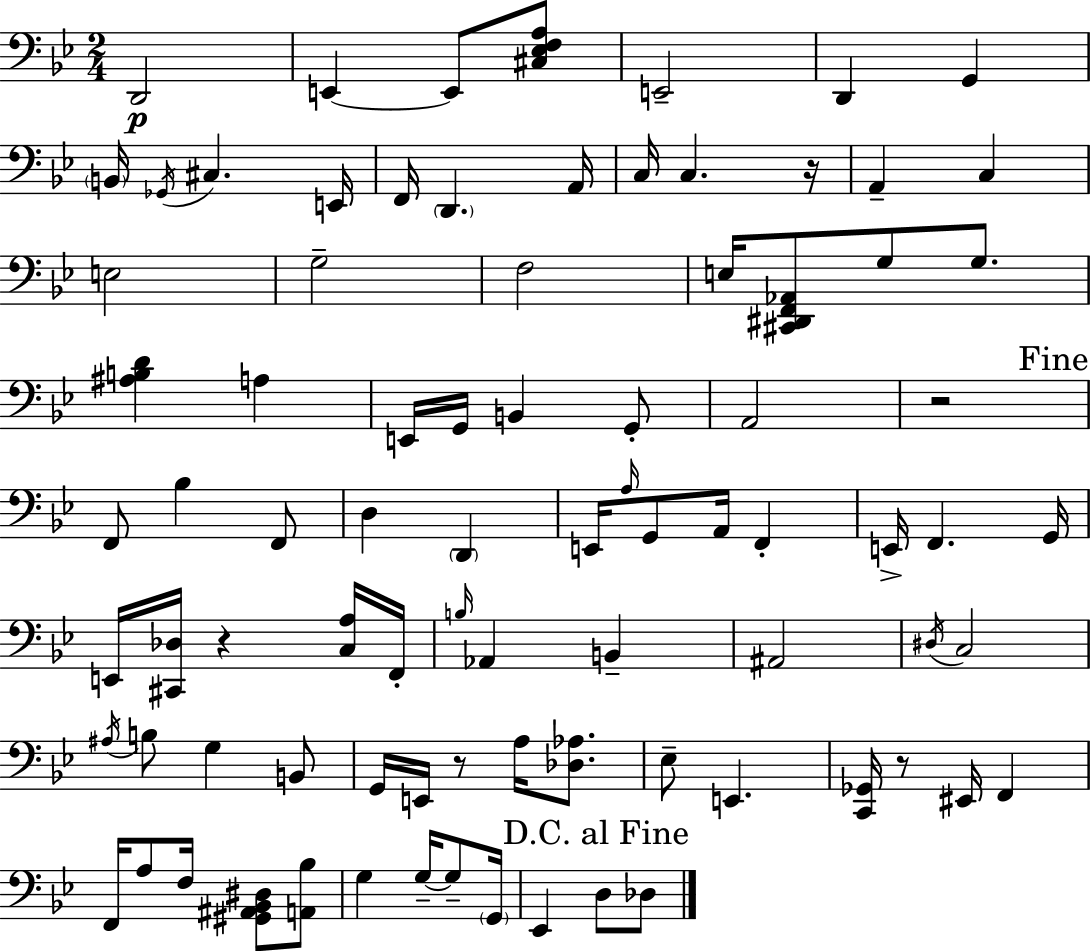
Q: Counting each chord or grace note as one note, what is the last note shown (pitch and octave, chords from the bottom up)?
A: Db3